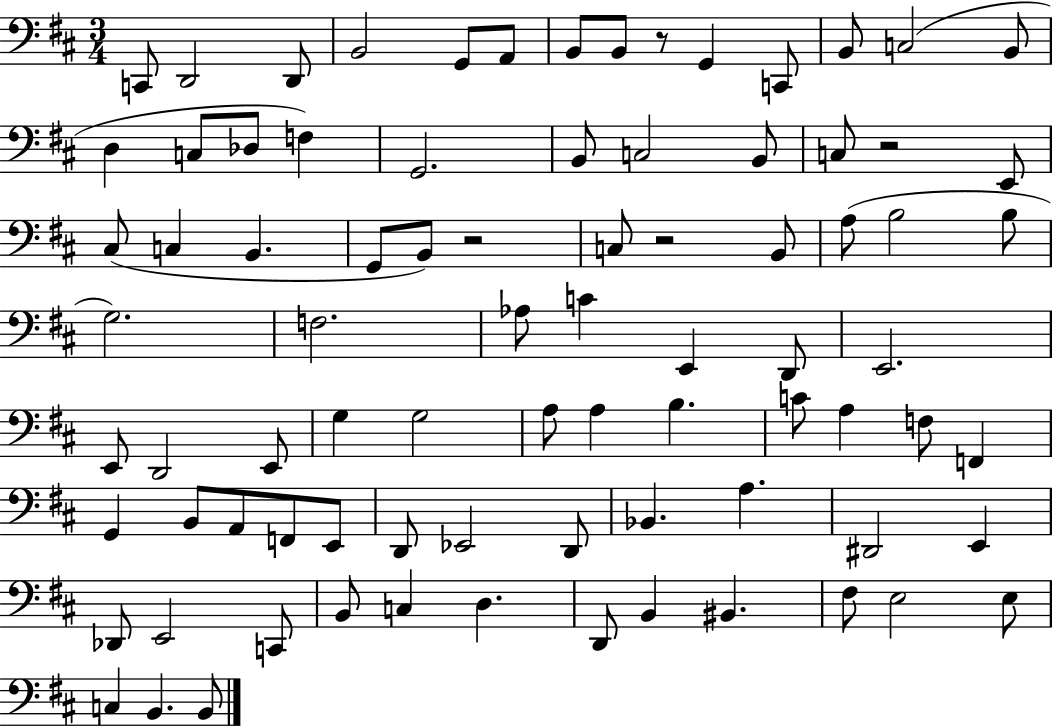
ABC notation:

X:1
T:
M:3/4
L:1/8
K:D clef=bass
=C,, D,,4 D,, | B,,4 G,, A,, | B,, B,, z G,,2 =C,, | B,, (=C,4 B,, |
D,2 =C, _D, =F,2) | G,,6 | B,, =C,4 B,, | =C, z4 E,, |
(C, =C,2 B,,3 | G,, B,,) z4 | =C, z4 B,, | (A, B,4 B, |
G,6) | =F,6 | _A, =C2 E,,2 D,, | E,,6 |
E,, D,,4 E,, | G,2 G,4 | A, A,2 B,3 | =C A,2 =F, =F,,2 |
G,,2 B,, A,, =F,, E,, | D,, _E,,4 D,, | _B,,3 A,3 | ^D,,4 E,,2 |
_D,, E,,4 =C,, | B,, =C,2 D,3 | D,, B,,2 ^B,,3 | F, E,4 E, |
=C,2 B,,3 B,, |]